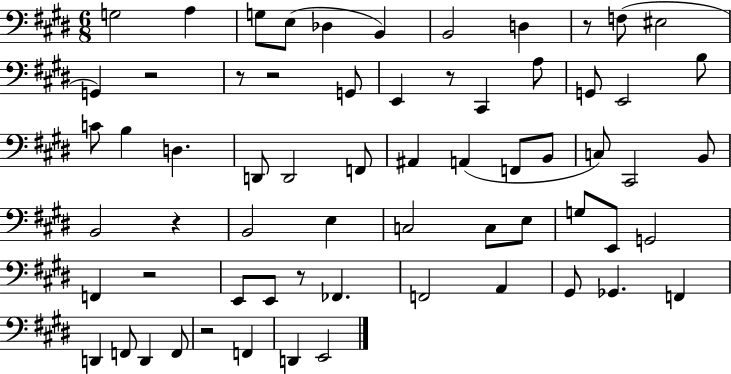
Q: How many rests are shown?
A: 9